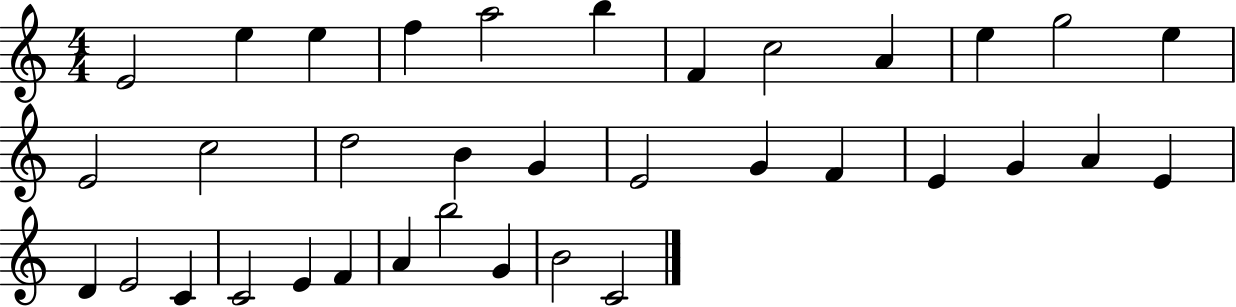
{
  \clef treble
  \numericTimeSignature
  \time 4/4
  \key c \major
  e'2 e''4 e''4 | f''4 a''2 b''4 | f'4 c''2 a'4 | e''4 g''2 e''4 | \break e'2 c''2 | d''2 b'4 g'4 | e'2 g'4 f'4 | e'4 g'4 a'4 e'4 | \break d'4 e'2 c'4 | c'2 e'4 f'4 | a'4 b''2 g'4 | b'2 c'2 | \break \bar "|."
}